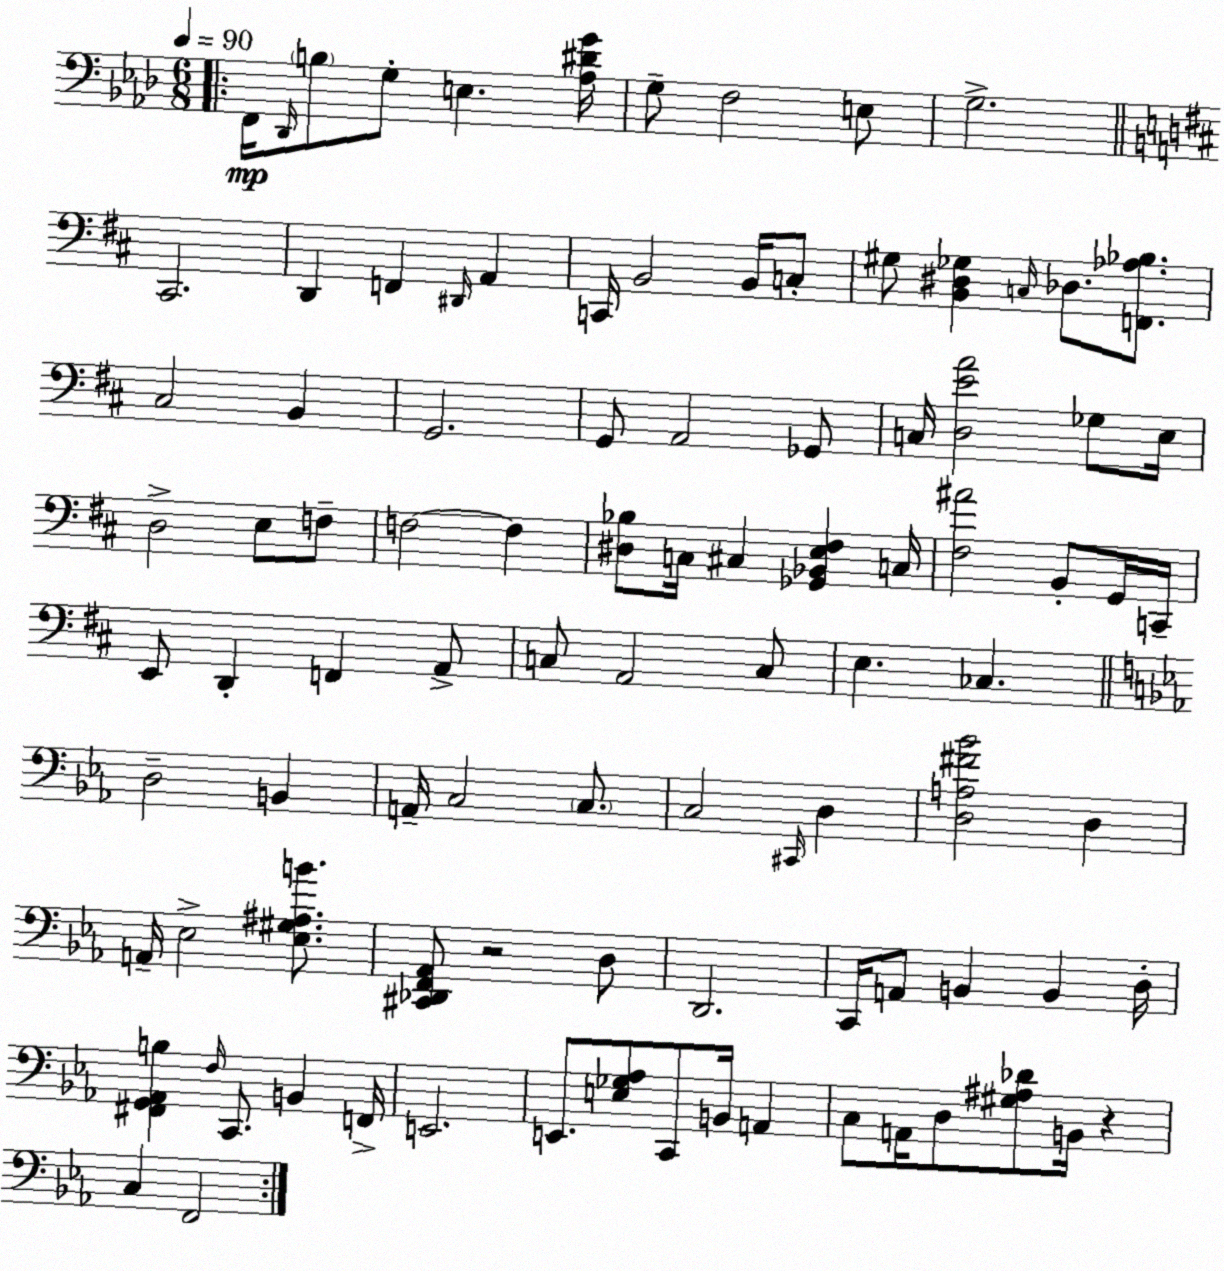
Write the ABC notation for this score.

X:1
T:
M:6/8
L:1/8
Q:1/4=90
K:Ab clef=bass
|: !mp!F,,/2 {D,,/2} =B, .G, =E,3 [A,^DG]/2 | !tenuto!G, F,4 =E, | !accent!G,6 ||
K:D clef=bass
C,,6 | D,,2 =F,,2 {^D,,/2} A,,2 | =C,,/2 B,,4 B,,/2 .=C, | ^G, [B,,^D,_G,]2 {=C,/2} _D,3/2 [=F,,_A,_B,]3/2 |
C,4 B,,2 | G,,6 | G,, A,,4 _G,, | =C,/2 [D,EA]4 _G, E,/2 |
!accent!D,4 E, !tenuto!=F, | =F,4- =F,2 | [^D,_B,] =C,/2 ^C,2 [_G,,_B,,E,F,]2 =C,/2 | [F,^A]4 .B,, G,,/2 !tenuto!=C,,/2 |
E,, .D,,2 =F,,2 !accent!A,, | =C, A,,4 =C, | E,3 _C,3 ||
K:Eb clef=bass
!tenuto!D,4 =B,,2 | !tenuto!=A,,/2 C,4 C,3/2 | C,4 {^C,,/2} D,2 | [D,=A,^FB]4 D,2 |
!tenuto!=A,,/2 !accent!E,4 [E,^G,^A,=B]3/2 | [^C,,_D,,F,,A,,] z4 =D, | D,,6 | C,,/2 =A,, =B,,2 =B,,2 .D,/2 |
[^F,,G,,A,,=B,]2 {=F,/2} C,,3/2 =B,,2 !accent!=F,,/2 | =E,,6 | =E,,3/2 [=E,_G,A,] C,, =B,,/2 =A,,2 | C, =A,,/2 D, [^G,^A,_D] =B,,/2 z2 |
C,2 F,,4 :|